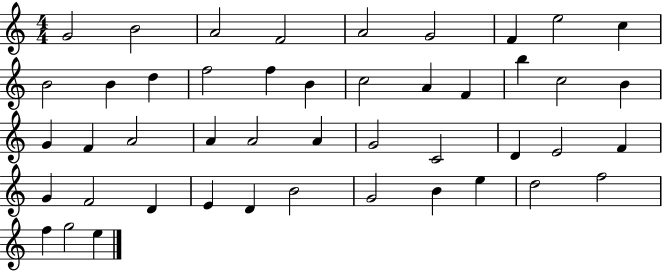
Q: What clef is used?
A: treble